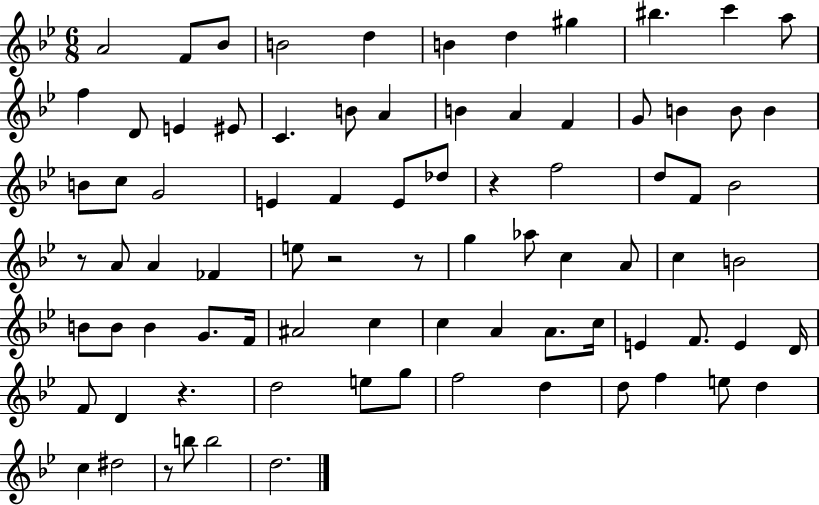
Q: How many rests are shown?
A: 6